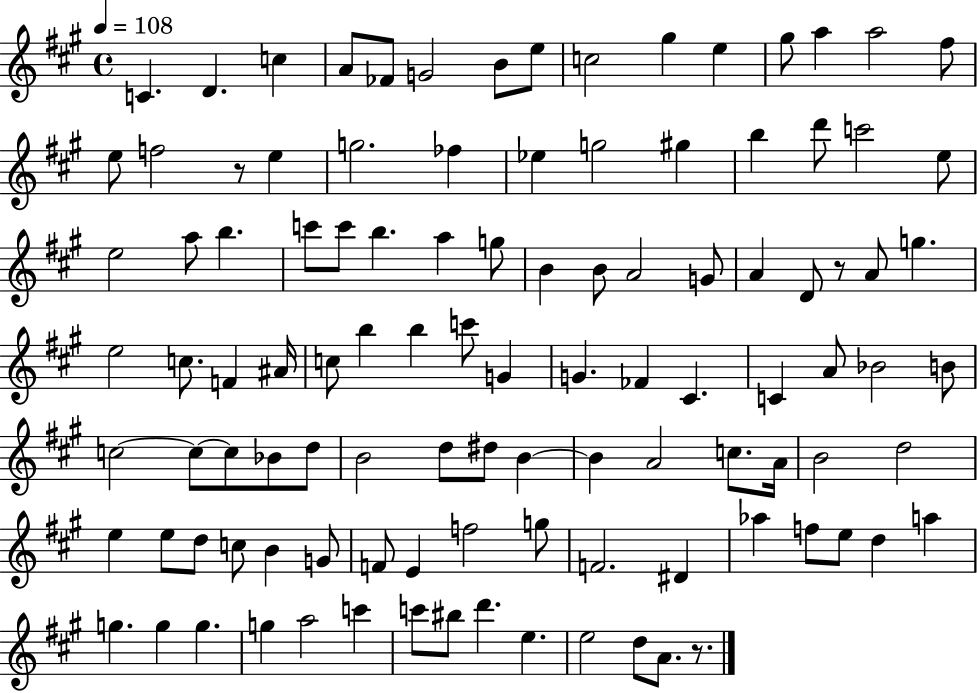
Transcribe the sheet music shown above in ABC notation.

X:1
T:
M:C
L:1/8
Q:1/4=108
K:A
=C3 D3 =c2 | A _F =G4 B e | =c4 g2 e2 | g a2 a4 f |
e =f4 z e2 | =g6 _f2 | _e2 =g4 ^g2 | b2 d' =c'4 e |
e4 a b3 | =c' =c' b3 a2 =g | B2 B A4 =G | A2 D z A =g3 |
e4 =c3/2 =F2 ^A/2 | =c b2 b2 =c' =G2 | =G3 _F2 C3 | =C2 A _B4 =B |
=c4- =c- =c _B d | B4 d ^d B2- | B2 A4 =c3/2 A/2 | B4 d4 |
e2 e d =c B2 =G | =F E2 =f4 =g | =F6 ^D2 | _a2 =f e d2 =a2 |
=g3 =g2 =g3 | =g2 a4 =c'2 | =c' ^b d'3 e3 | e4 d A3/2 z3/2 |]